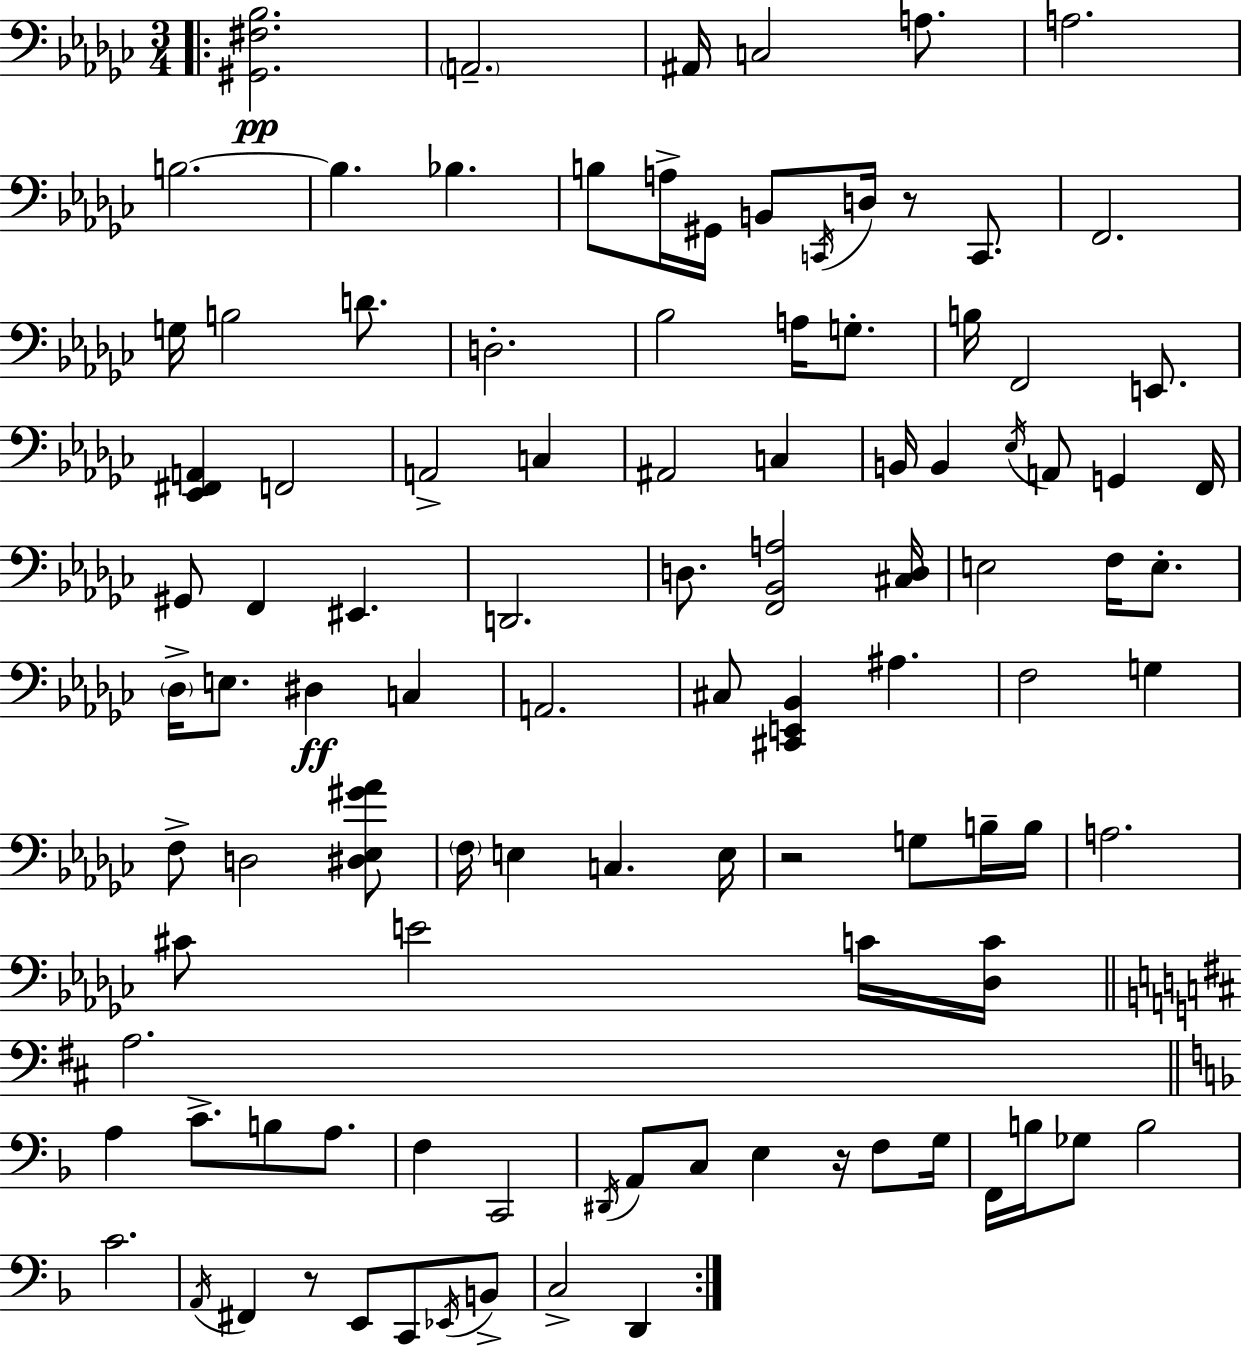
{
  \clef bass
  \numericTimeSignature
  \time 3/4
  \key ees \minor
  \repeat volta 2 { \bar ".|:" <gis, fis bes>2.\pp | \parenthesize a,2.-- | ais,16 c2 a8. | a2. | \break b2.~ | b4. bes4. | b8 a16-> gis,16 b,8 \acciaccatura { c,16 } d16 r8 c,8. | f,2. | \break g16 b2 d'8. | d2.-. | bes2 a16 g8.-. | b16 f,2 e,8. | \break <ees, fis, a,>4 f,2 | a,2-> c4 | ais,2 c4 | b,16 b,4 \acciaccatura { ees16 } a,8 g,4 f,16 | \break gis,8 f,4 eis,4. | d,2. | d8. <f, bes, a>2 <cis d>16 | e2 f16 e8.-. | \break \parenthesize des16-> e8. dis4\ff c4 | a,2. | cis8 <cis, e, bes,>4 ais4. | f2 g4 | \break f8-> d2 <dis ees gis' aes'>8 | \parenthesize f16 e4 c4. e16 | r2 g8 b16-- b16 | a2. | \break cis'8 e'2 c'16 <des c'>16 | \bar "||" \break \key b \minor a2. | \bar "||" \break \key f \major a4 c'8.-> b8 a8. | f4 c,2 | \acciaccatura { dis,16 } a,8 c8 e4 r16 f8 g16 | f,16 b16 ges8 b2 | \break c'2. | \acciaccatura { a,16 } fis,4 r8 e,8 c,8 \acciaccatura { ees,16 } b,8-> | c2-> d,4 | }
}